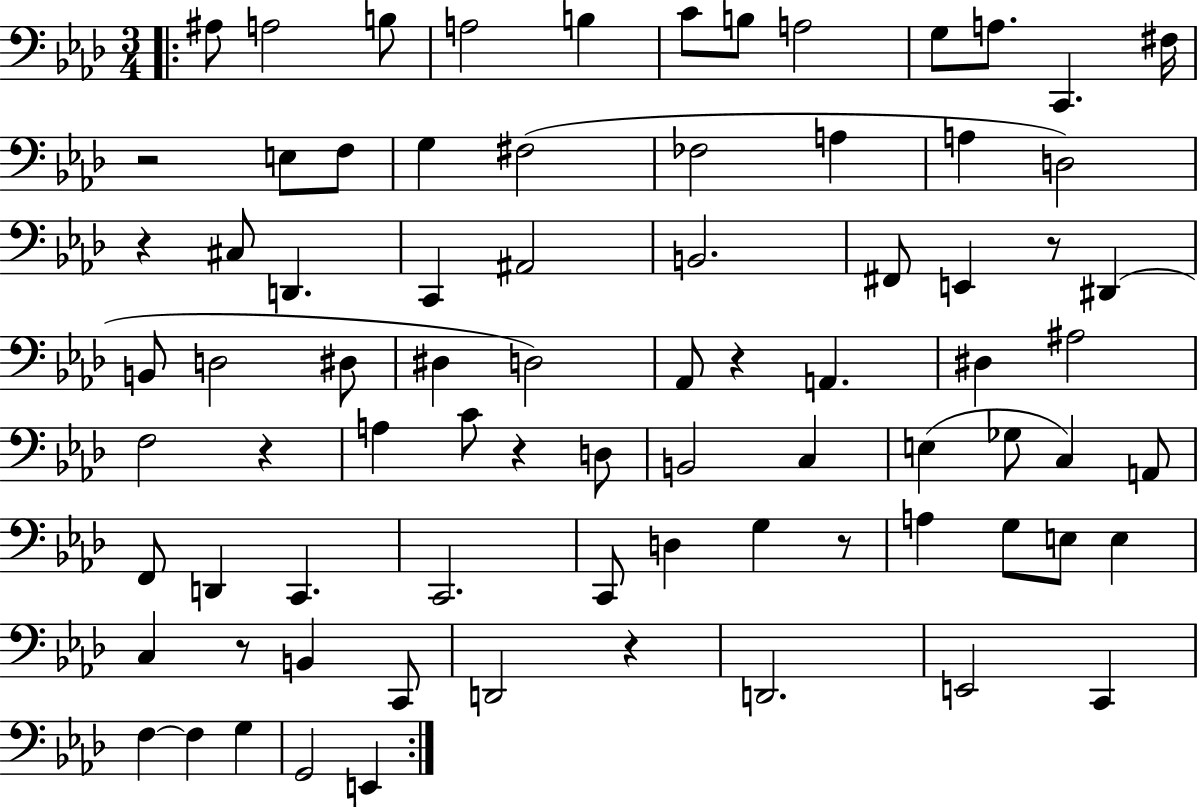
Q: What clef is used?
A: bass